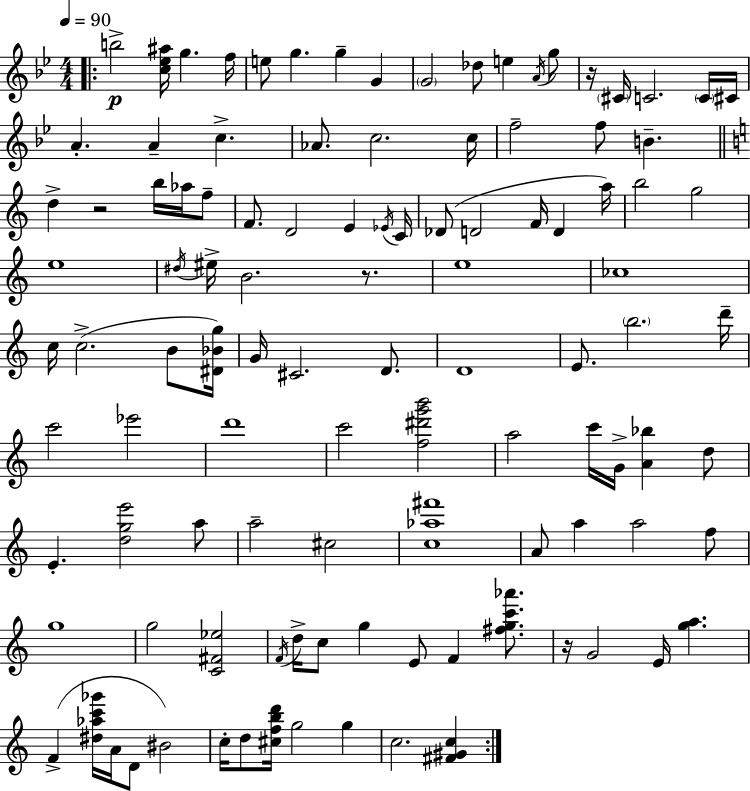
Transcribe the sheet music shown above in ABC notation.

X:1
T:
M:4/4
L:1/8
Q:1/4=90
K:Gm
|: !p!!accent!=b4 [ce^a]/2 g3 f/2 | =e g3 !tenuto!g2 G2 | G4 _d =e2 {/A/2} g | z/2 ^C/2 =C6 =C/2 ^C/2 |
.A3 !tenuto!A2 !accent!c3 | _A3/2 c6 c/2 | !tenuto!f4 f !tenuto!=B3 ||
K:C
!accent!d2 z4 b/2 _a/2 !tenuto!f | F3/2 D4 E2 {/_E/2} C/2 | (_D =D4 F/2 =D2 a/2) | b4 g4 |
e8 | {/^d/2} !accent!^e/2 B6 z3/2 | e8 | _c8 |
c/2 (!accent!c6 B [^D_Bg]/2) | G/2 ^C6 D3/2 | D8 | E3/2 b6 !tenuto!d'/2 |
c'4 _e'4 | d'8 | c'4 [f^d'g'b']4 | a4 c'/2 !accent!G/2 [A_b]2 d |
.E3 [dge']4 a | !tenuto!a4 ^c4 | [c_a^f']8 | A a2 a4 f |
g8 | g4 [C^F_e]4 | {/F/2} !accent!d/2 c g2 E F2 [^fgc'_a']3/2 | z/2 G4 E/2 [ga]3 |
(!accent!F2 [^d_ac'_g']/2 =A/2 =D ^B4) | .c/2 d [^cfbd']/2 g4 g2 | c6 [^F^Gc]2 :|